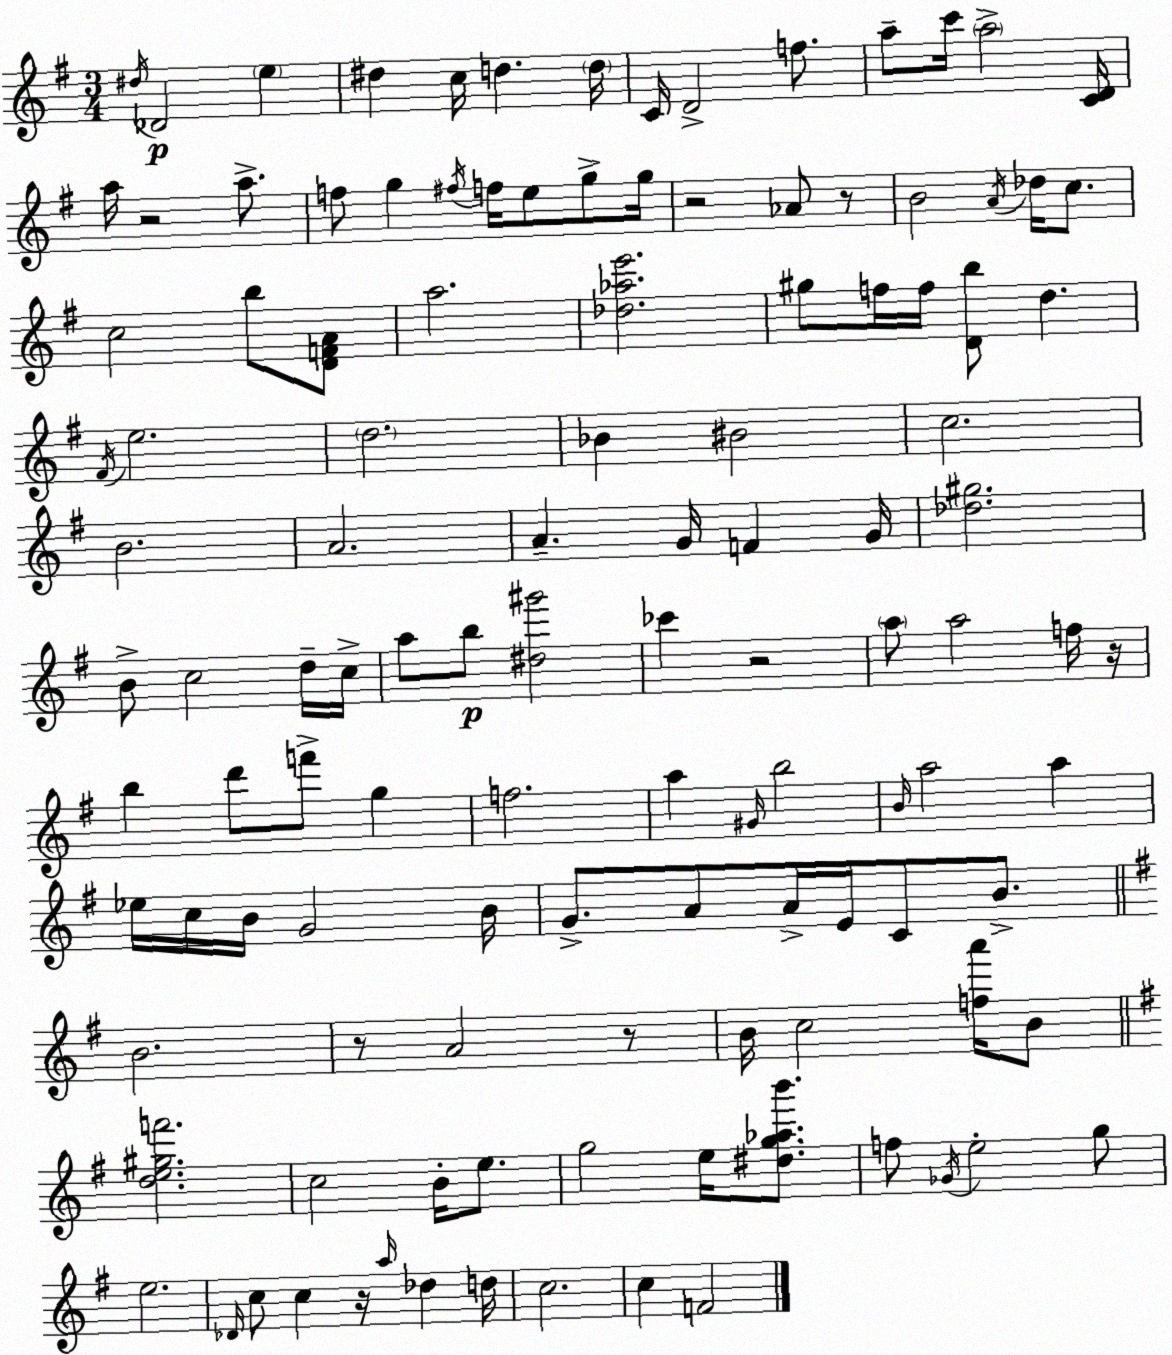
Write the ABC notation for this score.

X:1
T:
M:3/4
L:1/8
K:G
{/^d/2} !p!_D4 e2 | ^d2 c/2 =d3 =d/2 | C/2 !accent!D4 =f3/2 | !tenuto!a c'/2 !accent!a4 [CD]/2 |
a/2 z4 !accent!a3/2 | =f g2 {/^f/2} =f/2 e !accent!g g/2 | z4 _A z | B4 {/A/2} _d/2 c3/2 |
c4 b [D=FA] | a6 | [_d_ae']6 | ^g =f/2 =f/2 [Db] d3 |
{/F/2} e6 | d6 | _B2 ^B4 | c6 |
B6 | A6 | !tenuto!A3 G/2 =F2 G/2 | [_d^g]6 |
!accent!B c4 !tenuto!d/2 !accent!c/2 | a !p!b [^d^g']4 | _c'2 z4 | a a4 =f/2 z/2 |
b2 d' !accent!=f' g2 | =f6 | a2 {^G/2} b4 | {B/2} a4 a2 |
_e/2 c/2 B/2 G4 B/2 | !accent!G3/2 A !accent!A/2 E/2 C !accent!B3/2 ||
K:Em
B6 | z A4 z | B/2 c4 [=fa']/2 B ||
K:G
[de^g=f']6 | c4 .B/2 e3/2 | g4 e/2 [^dg_ab']3/2 | =f {/_G/2} .e4 =g |
e6 | {_D/2} c c2 z/2 {a/2} _d2 =d/2 | c6 | c2 =F4 |]